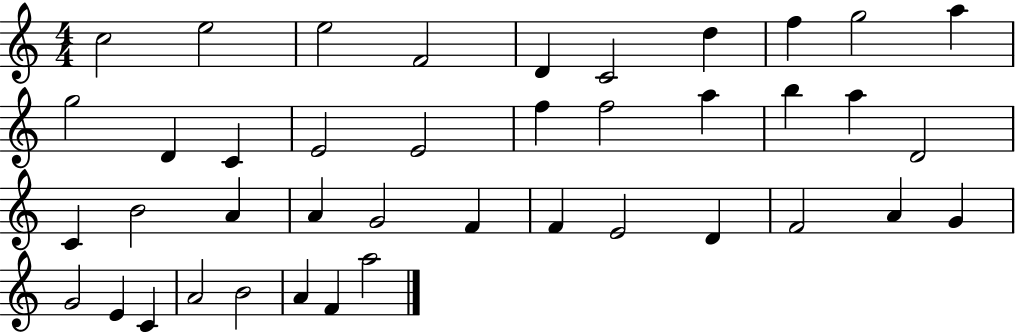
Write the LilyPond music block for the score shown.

{
  \clef treble
  \numericTimeSignature
  \time 4/4
  \key c \major
  c''2 e''2 | e''2 f'2 | d'4 c'2 d''4 | f''4 g''2 a''4 | \break g''2 d'4 c'4 | e'2 e'2 | f''4 f''2 a''4 | b''4 a''4 d'2 | \break c'4 b'2 a'4 | a'4 g'2 f'4 | f'4 e'2 d'4 | f'2 a'4 g'4 | \break g'2 e'4 c'4 | a'2 b'2 | a'4 f'4 a''2 | \bar "|."
}